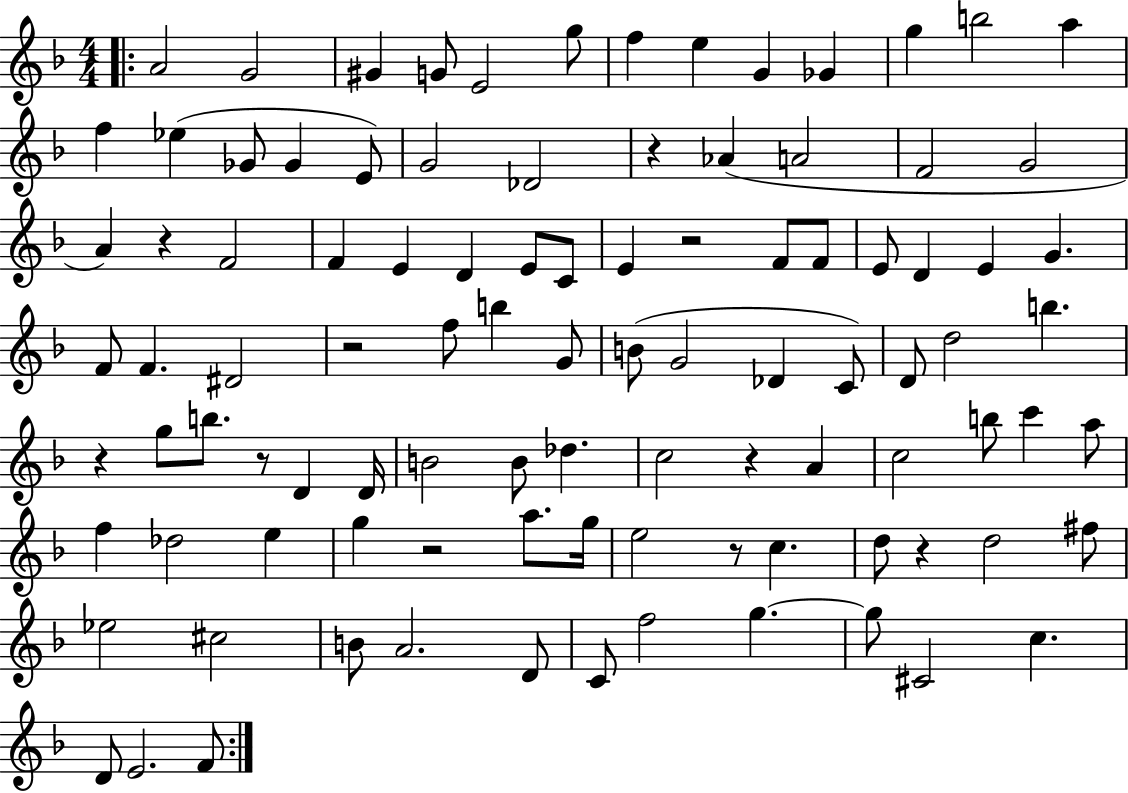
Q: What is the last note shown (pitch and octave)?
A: F4